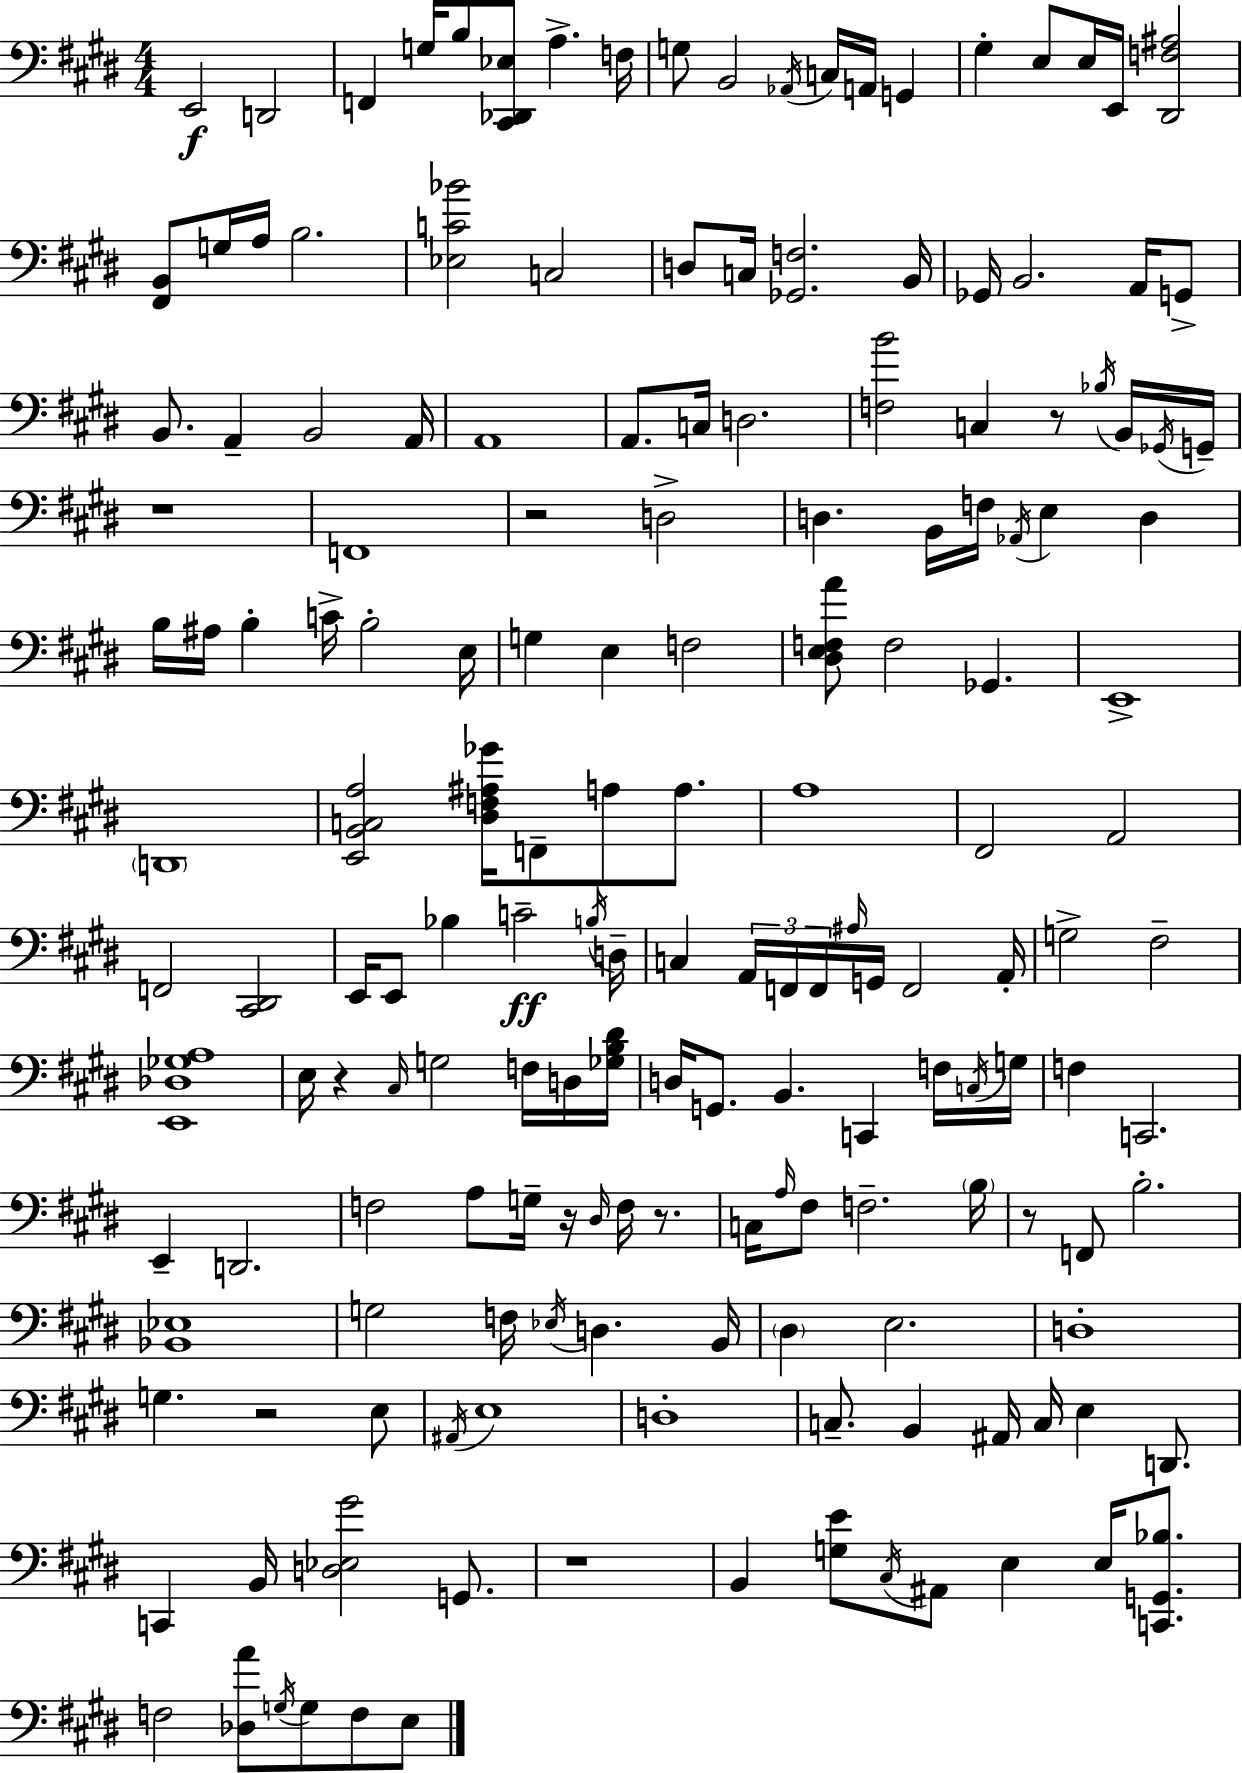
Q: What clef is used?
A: bass